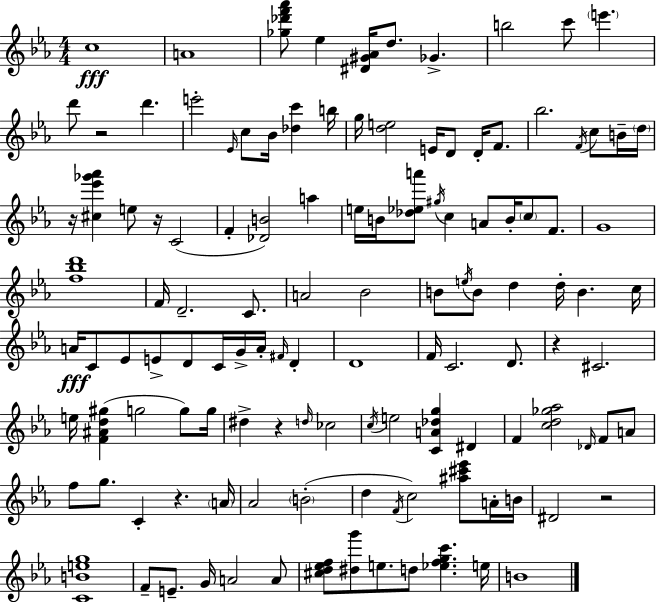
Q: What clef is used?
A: treble